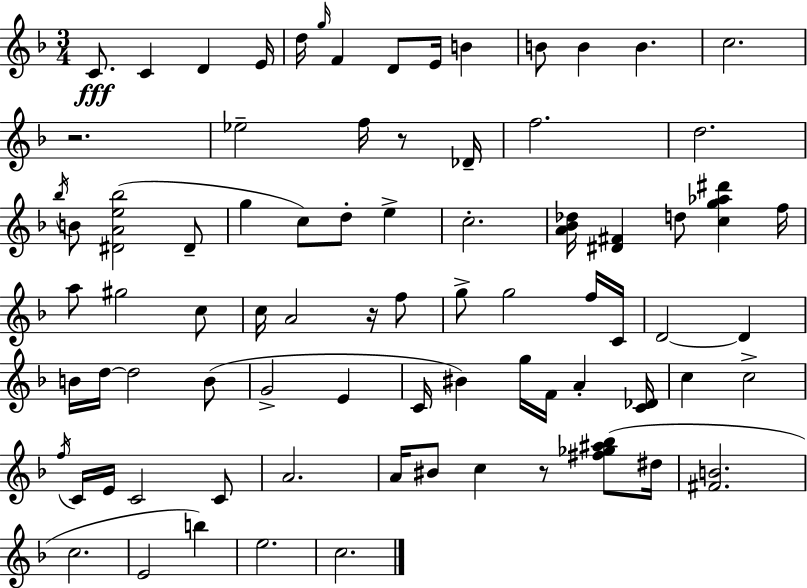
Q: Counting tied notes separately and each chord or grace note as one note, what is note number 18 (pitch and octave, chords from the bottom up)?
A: F5